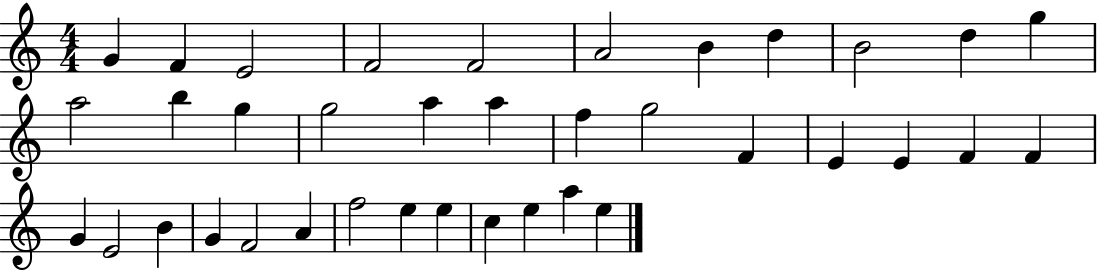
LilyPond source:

{
  \clef treble
  \numericTimeSignature
  \time 4/4
  \key c \major
  g'4 f'4 e'2 | f'2 f'2 | a'2 b'4 d''4 | b'2 d''4 g''4 | \break a''2 b''4 g''4 | g''2 a''4 a''4 | f''4 g''2 f'4 | e'4 e'4 f'4 f'4 | \break g'4 e'2 b'4 | g'4 f'2 a'4 | f''2 e''4 e''4 | c''4 e''4 a''4 e''4 | \break \bar "|."
}